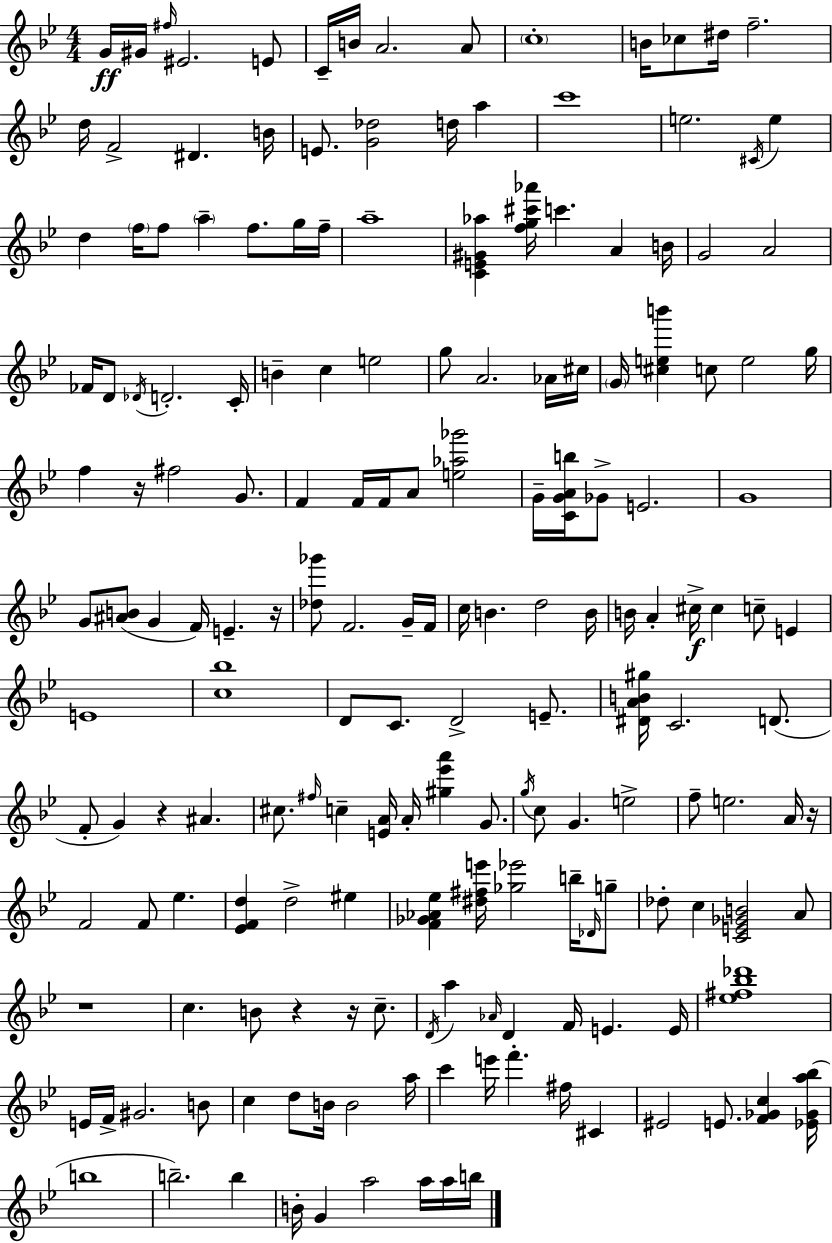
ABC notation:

X:1
T:
M:4/4
L:1/8
K:Gm
!ff!G/2 ^G/2 {^f/2} ^E6 =E | !tenuto!C/2 =B/2 A6 A | .c8 | =B/2 _c ^d/2 !tenuto!f6 |
d/2 !accent!F4 ^D3 =B/2 | =E3/2 [G_d]4 =d/2 a2 | c'8 | =e6 {/^C/2} =e2 |
d2 f/2 f !tenuto!a2 f3/2 g/2 !tenuto!f/2 | !tenuto!a8 | [C=E^G_a]2 [f=g^c'_a']/2 =c'3 =A2 =B/2 | G4 A4 |
_F/2 D {/_D/2} .=D6 .C/2 | !tenuto!=B2 c2 =e4 | g A6 _A/2 ^c/2 | G/2 [^c=e=b']2 =c =e4 g/2 |
f2 z/2 ^f4 G3/2 | F2 F/2 F/2 A [=e_a_g']4 | !tenuto!G/2 [CGA=b]/2 !accent!_G =E6 | G8 |
G ([^A=B] G2 F/2) !tenuto!=E3 z/2 | [_d_g'] F6 !tenuto!=G/2 F/2 | c/2 =B3 d4 =B/2 | =B/2 .A2 !f!!accent!^c/2 ^c2 !tenuto!=c =E2 |
=E8 | [cb]8 | D C3/2 !accent!D4 !tenuto!=E3/2 | [^DA=B^g]/2 C6 (=D3/2 |
.F G2) z2 ^A3 | ^c3/2 {^f/2} !tenuto!=c2 [=EA]/2 .A/2 [^g_e'a']2 =G3/2 | {/g/2} c G3 !accent!=e4 | !tenuto!f =e6 A/2 z/2 |
F4 F e3 | [EFd]2 !accent!d4 ^e2 | [F_G_Ae]2 [^d^f=e']/2 [_g_e']4 !tenuto!=b/2 {_D/2} !tenuto!=g | ._d c2 [C=E_G=B]4 A |
z8 | c3 =B z2 z/2 !tenuto!c3/2 | {/D/2} a2 {_A/2} D2 F/2 =E3 =E/2 | [e^fb_d']8 |
=E/2 !accent!F/2 ^G6 =B | c2 d =B/2 =B4 a/2 | c'2 =e'/2 .f'3 ^f/2 ^C2 | ^E4 =E3/2 [F_Gc]2 ([_E_Gab]/2 |
=b8 | !tenuto!=b6) =b2 | .=B/2 G2 a4 a/2 a/2 =b/2 |]